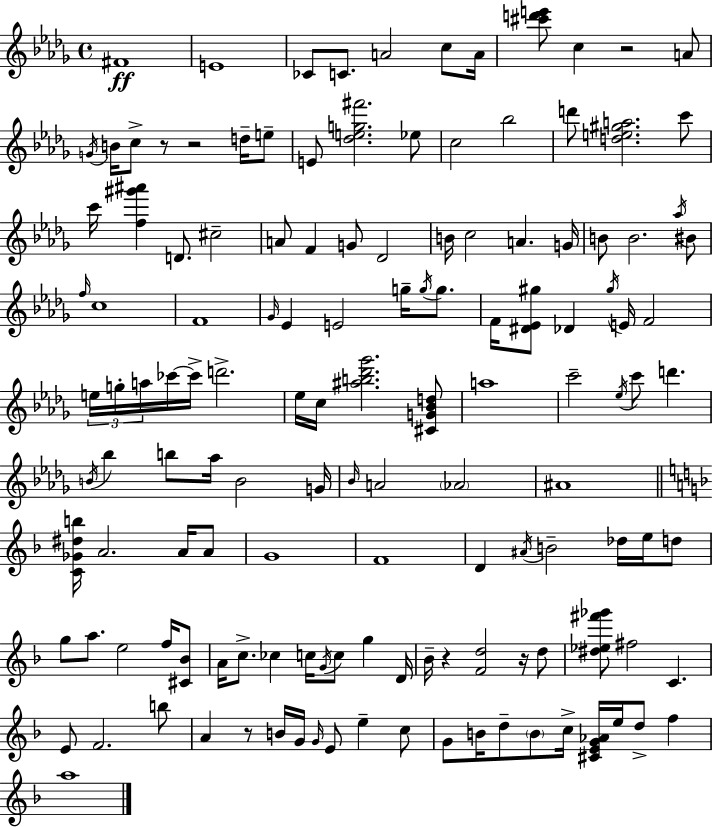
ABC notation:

X:1
T:
M:C
L:1/8
K:Bbm
!ff!^F8 | =E8 | _C =C3/2 =A4 =c =A/2 | [^c'=d'=e'] =c2 z4 =A |
{/=G/2} =B/2 !accent!c z z4 !tenuto!=d/2 !tenuto!=e | =E [d=e=g^f']6 _e | c4 b4 | =d' [=d=e^g=a]6 c' |
c'/2 [f^g'^a']2 =D3/2 !tenuto!^c4 | =A F2 =G D4 | =B/2 c4 =A3 =G/2 | =B =B6 {/a/2} ^B |
{f/2} c8 | F8 | {G/2} E2 =E4 !tenuto!=g/2 {/=g/2} =g3/2 | F/2 [^DE^g] _D2 {/^g/2} =E/2 F4 |
(3=e/2 .=g/2 =a/2 _c'/2- !accent!_c'/2 !accent!=d'6 | e/2 c/2 [^a=bd'g']6 [^C=G_B=d] | =a8 | !tenuto!c'4 {/e/2} c' =d'3 |
{/=B/2} _b2 =b a/2 =B4 =G/2 | {B/2} =A4 _A4 | ^A8 ||
K:F
[C_G^d=b]/2 A6 A/2 A | G8 | F8 | D2 {/^A/2} !tenuto!=B4 _d/2 e/2 =d |
g a3/2 e4 f/2 [^CB] | A/2 !accent!c3/2 _c2 =c/2 {/G/2} =c g2 D/2 | !tenuto!B/2 z2 [Fd]4 z/2 d | [^d_e^f'_g'] ^f4 C3 |
E F6 =b | A2 z =B/2 G/2 {G/2} E !tenuto!e2 c | G =B/2 !tenuto!d =B !accent!c/2 [^CEG_A]/2 e/2 !accent!d f2 | a8 |]